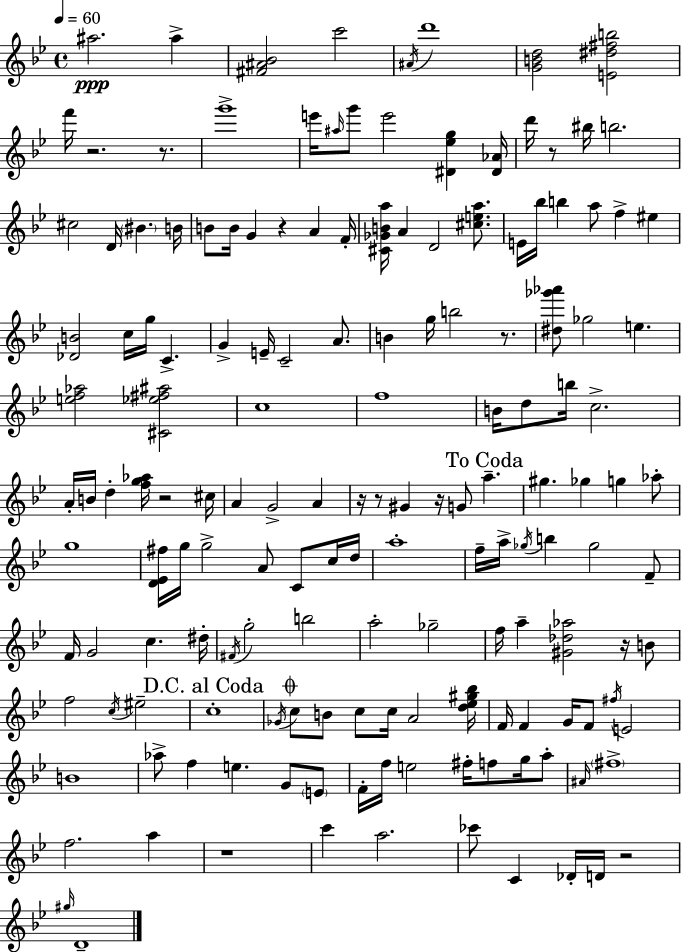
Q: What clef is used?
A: treble